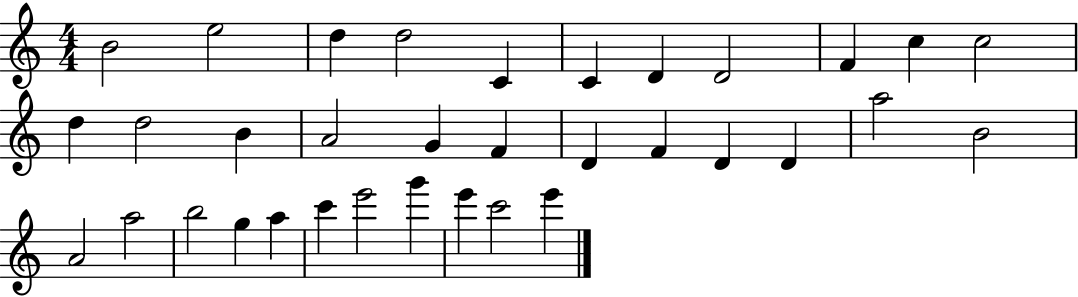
{
  \clef treble
  \numericTimeSignature
  \time 4/4
  \key c \major
  b'2 e''2 | d''4 d''2 c'4 | c'4 d'4 d'2 | f'4 c''4 c''2 | \break d''4 d''2 b'4 | a'2 g'4 f'4 | d'4 f'4 d'4 d'4 | a''2 b'2 | \break a'2 a''2 | b''2 g''4 a''4 | c'''4 e'''2 g'''4 | e'''4 c'''2 e'''4 | \break \bar "|."
}